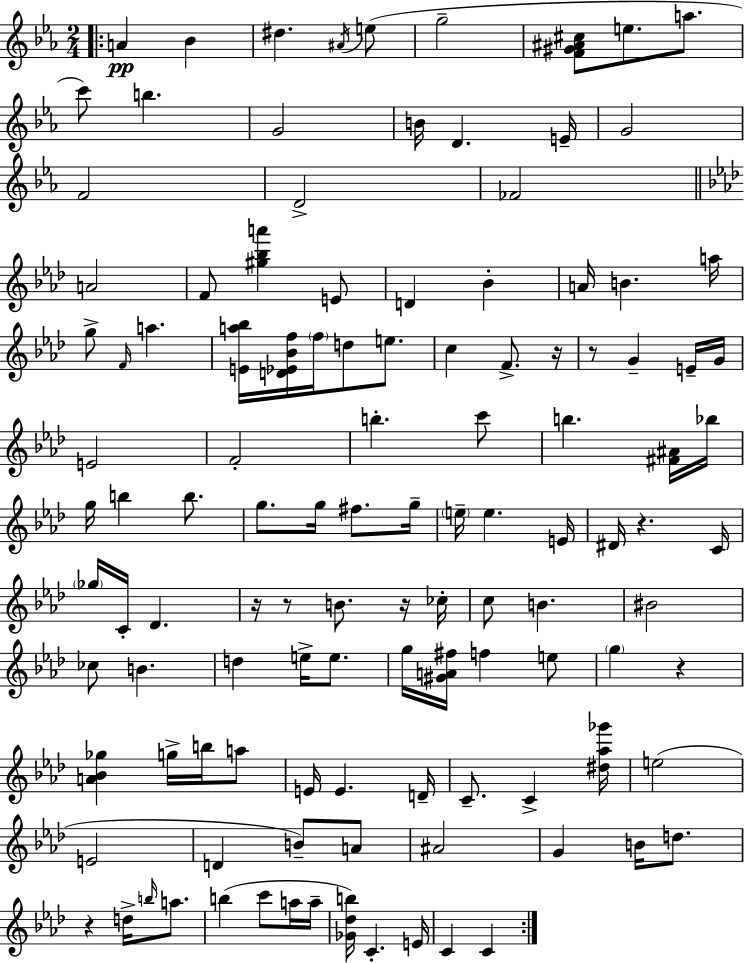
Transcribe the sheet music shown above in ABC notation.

X:1
T:
M:2/4
L:1/8
K:Eb
|: !pp!=A2 B2 | ^d3 {/^A/2} (=e | !tenuto!g4 | [F^G^A^c] =e3/2 =a3/2 |
c') =b3 | G4 | =B/2 D3 !tenuto!=E/2 | G4 |
F4 | !accent!D4 | _F4 ||
K:Ab
=A4 | F [^gb=a']2 =E | =D2 .B2 | =A/2 =B3 =a/2 |
!accent!g {F/2} =a3 | [=E=ab]/2 [=D_EBf]/2 f/2 =d =e3/2 | c2 !accent!F3/2 z/2 | z !tenuto!G2 !tenuto!=E/2 G/2 |
=E4 | .F4 | .=b3 c' | =b3 [^F^A]/2 _b/2 |
g/2 =b2 =b3/2 | g3/2 g/2 ^f3/2 !tenuto!g/2 | !tenuto!=e/2 =e3 =E/2 | ^D/2 z3 C/2 |
_g/2 .C/2 D3 | z/2 z =B3/2 z/2 ._c/2 | c =B3 | ^B4 |
_c =B3 | =d2 !accent!=e/2 =e3/2 | g/2 [^G=A^f]/2 =f2 =e | g2 z2 |
[=AB_g]2 !accent!=g/2 =b/2 =a | =E/2 =E3 !tenuto!=D/2 | !tenuto!C3/2 !accent!C2 [^da_g']/2 | (=e4 |
=E4 | =D2 !tenuto!=B) =A | ^A4 | G2 =B/2 =d3/2 |
z2 !accent!=d/2 {=b/2} =a3/2 | (=b2 c' =a/2 !tenuto!=a/2 | [_Gd=b]/2) .C3 =E/2 | C2 C2 :|